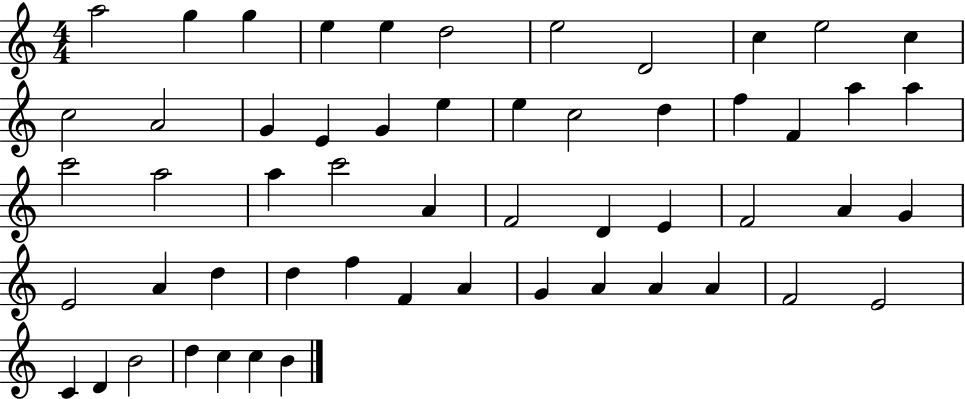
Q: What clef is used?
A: treble